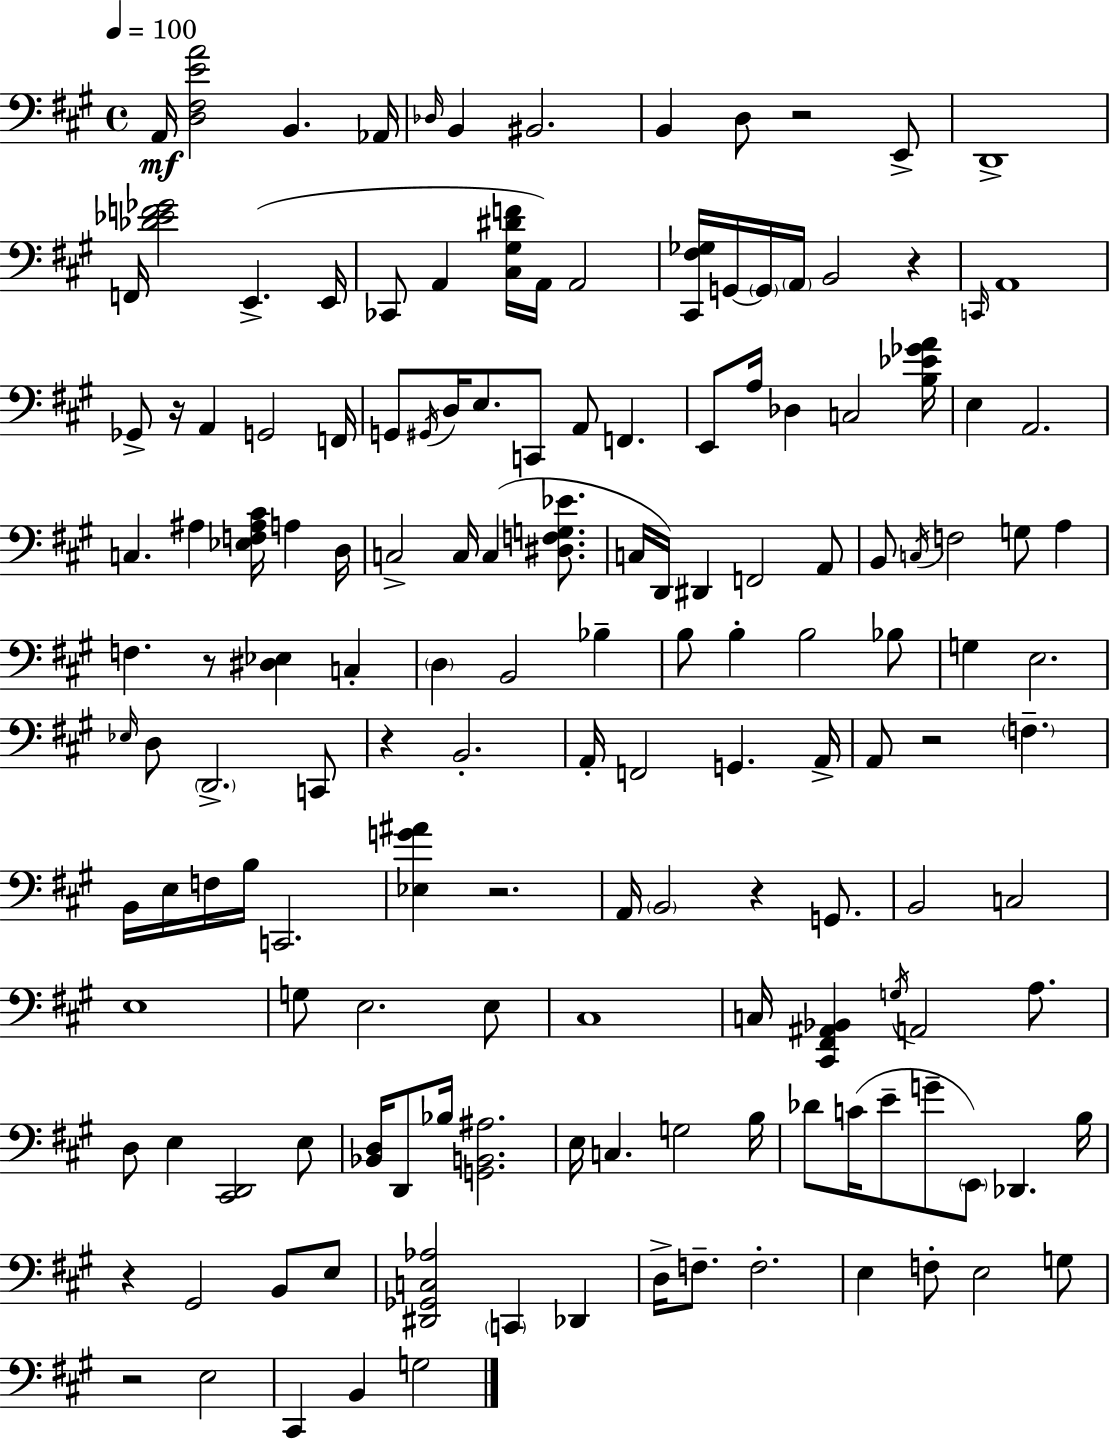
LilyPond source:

{
  \clef bass
  \time 4/4
  \defaultTimeSignature
  \key a \major
  \tempo 4 = 100
  a,16\mf <d fis e' a'>2 b,4. aes,16 | \grace { des16 } b,4 bis,2. | b,4 d8 r2 e,8-> | d,1-> | \break f,16 <des' ees' f' ges'>2 e,4.->( e,16 | ces,8 a,4 <cis gis dis' f'>16 a,16) a,2 | <cis, fis ges>16 g,16~ \parenthesize g,16 \parenthesize a,16 b,2 r4 | \grace { c,16 } a,1 | \break ges,8-> r16 a,4 g,2 f,16 | g,8 \acciaccatura { gis,16 } d16 e8. c,8 a,8 f,4. | e,8 a16 des4 c2 <b ees' ges' a'>16 | e4 a,2. | \break c4. ais4 <ees f ais cis'>16 a4 d16 | c2-> c16 c4( <dis f g ees'>8. | c16 d,16) dis,4 f,2 a,8 | b,8 \acciaccatura { c16 } f2 g8 a4 | \break f4. r8 <dis ees>4 c4-. | \parenthesize d4 b,2 bes4-- | b8 b4-. b2 bes8 | g4 e2. | \break \grace { ees16 } d8 \parenthesize d,2.-> c,8 | r4 b,2.-. | a,16-. f,2 g,4. a,16-> | a,8 r2 \parenthesize f4.-- | \break b,16 e16 f16 b16 c,2. | <ees g' ais'>4 r2. | a,16 \parenthesize b,2 r4 g,8. | b,2 c2 | \break e1 | g8 e2. e8 | cis1 | c16 <cis, fis, ais, bes,>4 \acciaccatura { g16 } a,2 a8. | \break d8 e4 <cis, d,>2 e8 | <bes, d>16 d,8 bes16 <g, b, ais>2. | e16 c4. g2 b16 | des'8 c'16( e'8-- g'8-- \parenthesize e,8) des,4. b16 | \break r4 gis,2 b,8 e8 | <dis, ges, c aes>2 \parenthesize c,4 des,4 | d16-> f8.-- f2.-. | e4 f8-. e2 g8 | \break r2 e2 | cis,4 b,4 g2 | \bar "|."
}